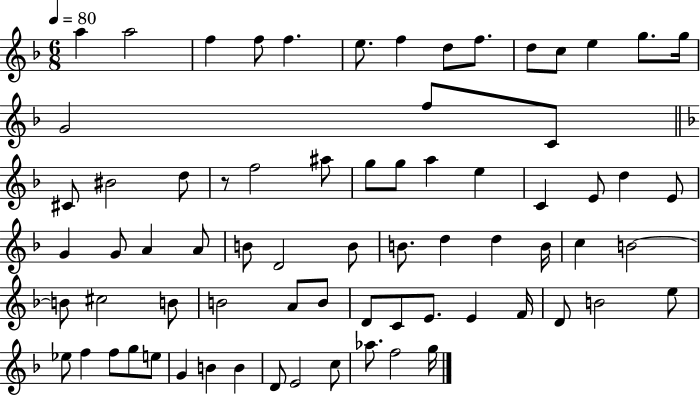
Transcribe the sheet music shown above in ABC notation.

X:1
T:
M:6/8
L:1/8
Q:1/4=80
K:F
a2 a4 | f2 f f3 | e3/2 f2 d f3/2 | d c e2 g3/2 g/2 |
G4 f C ||
K:Dm
^C ^B4 d | z f4 ^a | g g a2 e2 | C2 E d2 E |
G2 G A2 A | =B D4 =B | =B3/2 d2 d2 =B/2 | c2 =B4- |
=B ^c4 =B | =B4 A =B | D C E3/2 E2 F/2 | D =B4 e |
_e f2 f g =e | G2 =B2 =B2 | D E4 c | _a3/2 f4 g/2 |]